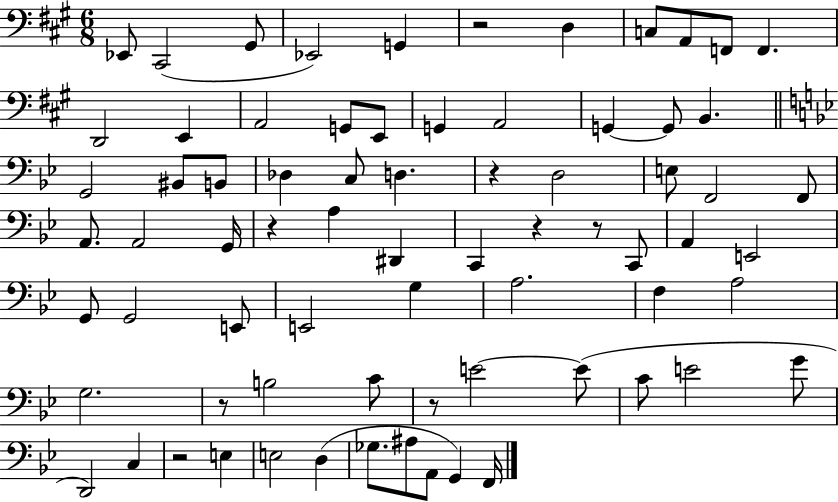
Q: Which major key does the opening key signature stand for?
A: A major